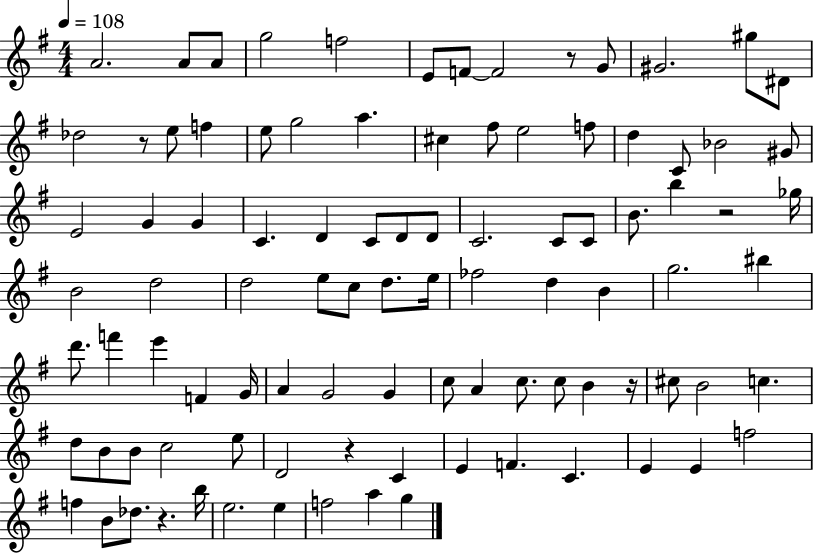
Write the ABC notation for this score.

X:1
T:
M:4/4
L:1/8
Q:1/4=108
K:G
A6 A A | g4 =f4 | E =F- =F4 z G | ^G6 ^g ^D |
_d4 z e =f2 | e g4 a3 | ^c2 f e4 =f | d2 C _B4 ^G |
E4 G2 G2 | C3 D2 C D D | C6 C C | B3/2 b2 z4 _g/2 |
B4 d4 | d4 e c d3/2 e/2 | _f4 d2 B2 | g6 ^b2 |
d'3/2 =f'2 e'2 =F2 G/2 | A2 G4 G2 | c A2 c3/2 c B2 z/2 | ^c B4 =c3 |
d B B c4 e | D4 z2 C2 | E2 =F3 C3 | E2 E2 =f4 |
=f2 B _d3/2 z3 b/2 | e6 e2 | =f4 a2 g2 |]